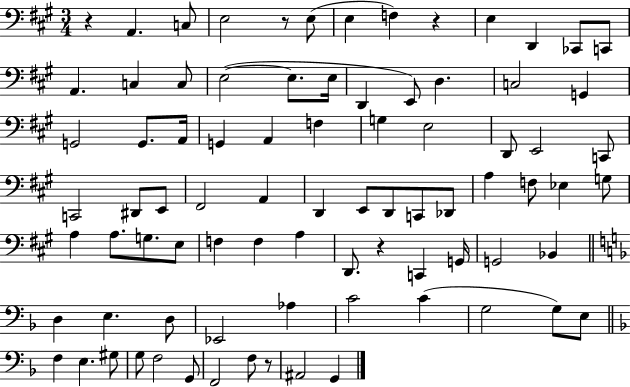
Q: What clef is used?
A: bass